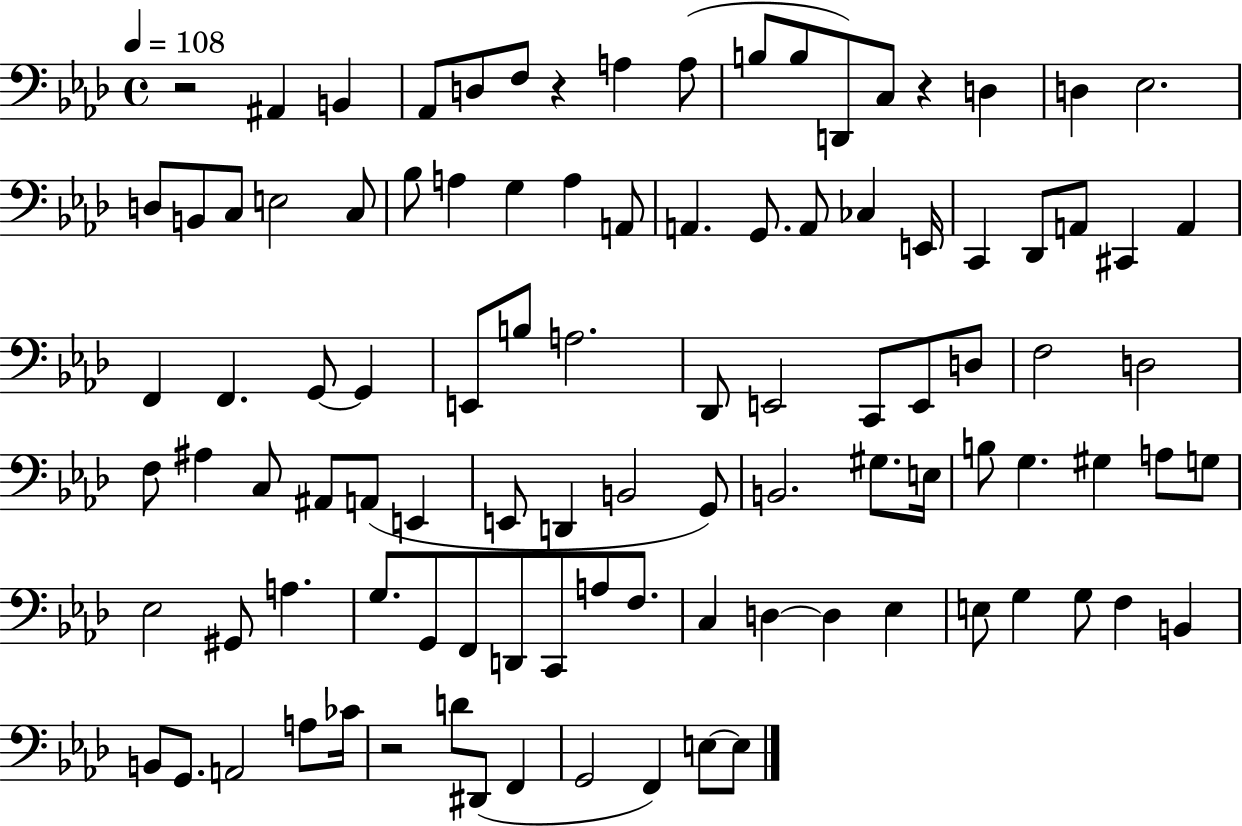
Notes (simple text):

R/h A#2/q B2/q Ab2/e D3/e F3/e R/q A3/q A3/e B3/e B3/e D2/e C3/e R/q D3/q D3/q Eb3/h. D3/e B2/e C3/e E3/h C3/e Bb3/e A3/q G3/q A3/q A2/e A2/q. G2/e. A2/e Cb3/q E2/s C2/q Db2/e A2/e C#2/q A2/q F2/q F2/q. G2/e G2/q E2/e B3/e A3/h. Db2/e E2/h C2/e E2/e D3/e F3/h D3/h F3/e A#3/q C3/e A#2/e A2/e E2/q E2/e D2/q B2/h G2/e B2/h. G#3/e. E3/s B3/e G3/q. G#3/q A3/e G3/e Eb3/h G#2/e A3/q. G3/e. G2/e F2/e D2/e C2/e A3/e F3/e. C3/q D3/q D3/q Eb3/q E3/e G3/q G3/e F3/q B2/q B2/e G2/e. A2/h A3/e Cb4/s R/h D4/e D#2/e F2/q G2/h F2/q E3/e E3/e